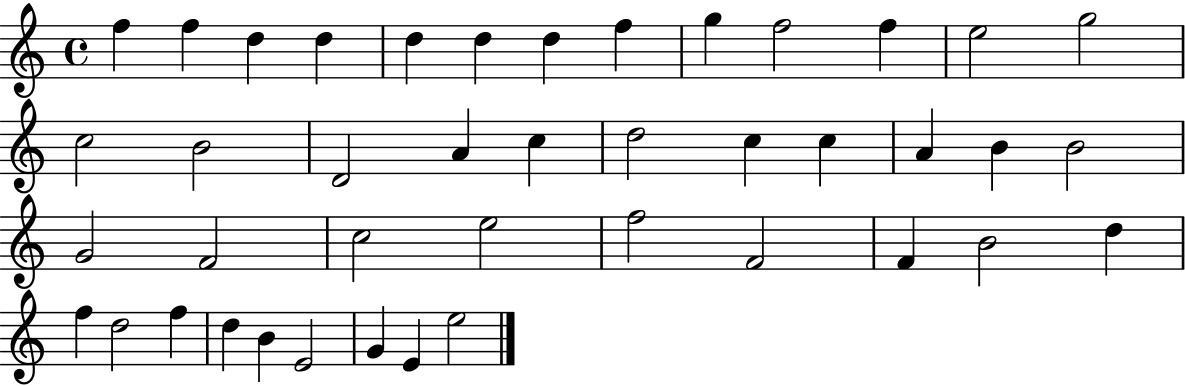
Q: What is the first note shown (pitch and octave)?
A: F5